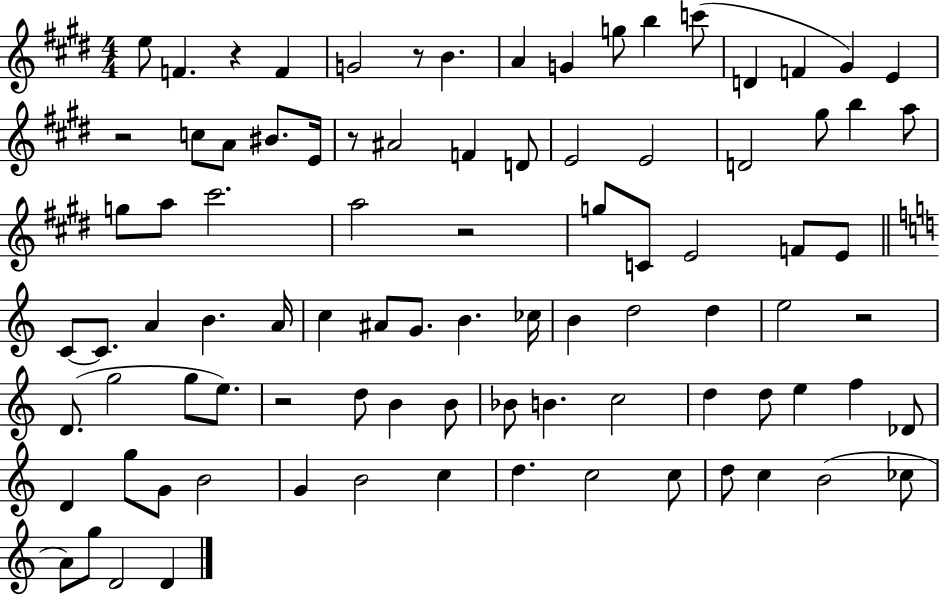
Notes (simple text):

E5/e F4/q. R/q F4/q G4/h R/e B4/q. A4/q G4/q G5/e B5/q C6/e D4/q F4/q G#4/q E4/q R/h C5/e A4/e B#4/e. E4/s R/e A#4/h F4/q D4/e E4/h E4/h D4/h G#5/e B5/q A5/e G5/e A5/e C#6/h. A5/h R/h G5/e C4/e E4/h F4/e E4/e C4/e C4/e. A4/q B4/q. A4/s C5/q A#4/e G4/e. B4/q. Cb5/s B4/q D5/h D5/q E5/h R/h D4/e. G5/h G5/e E5/e. R/h D5/e B4/q B4/e Bb4/e B4/q. C5/h D5/q D5/e E5/q F5/q Db4/e D4/q G5/e G4/e B4/h G4/q B4/h C5/q D5/q. C5/h C5/e D5/e C5/q B4/h Cb5/e A4/e G5/e D4/h D4/q